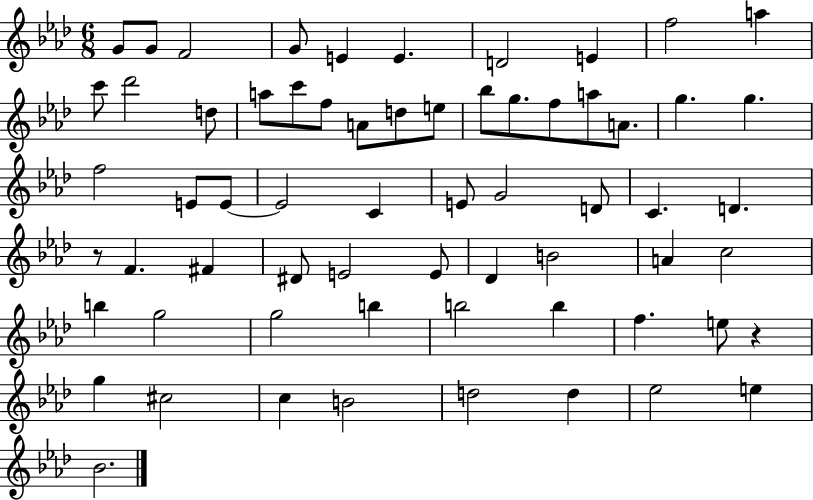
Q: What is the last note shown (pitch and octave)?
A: Bb4